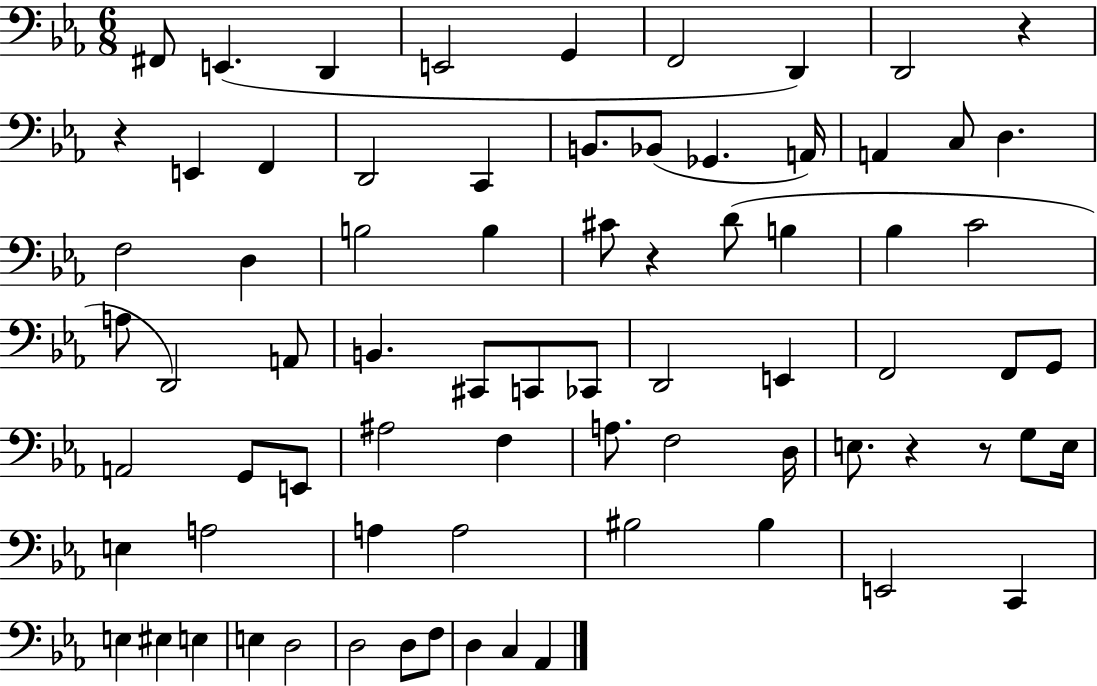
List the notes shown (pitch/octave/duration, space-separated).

F#2/e E2/q. D2/q E2/h G2/q F2/h D2/q D2/h R/q R/q E2/q F2/q D2/h C2/q B2/e. Bb2/e Gb2/q. A2/s A2/q C3/e D3/q. F3/h D3/q B3/h B3/q C#4/e R/q D4/e B3/q Bb3/q C4/h A3/e D2/h A2/e B2/q. C#2/e C2/e Cb2/e D2/h E2/q F2/h F2/e G2/e A2/h G2/e E2/e A#3/h F3/q A3/e. F3/h D3/s E3/e. R/q R/e G3/e E3/s E3/q A3/h A3/q A3/h B#3/h B#3/q E2/h C2/q E3/q E#3/q E3/q E3/q D3/h D3/h D3/e F3/e D3/q C3/q Ab2/q